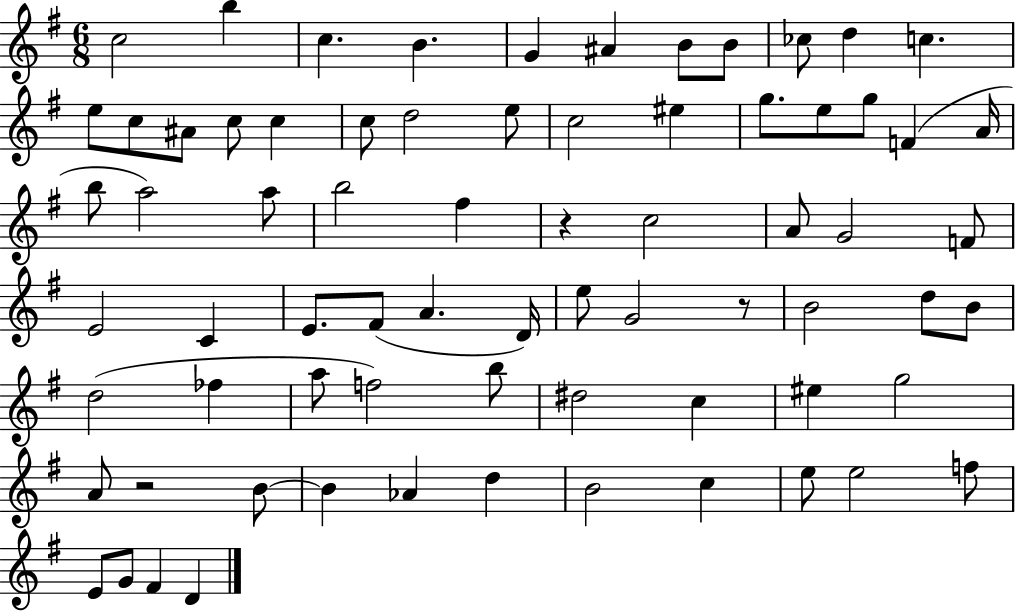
{
  \clef treble
  \numericTimeSignature
  \time 6/8
  \key g \major
  c''2 b''4 | c''4. b'4. | g'4 ais'4 b'8 b'8 | ces''8 d''4 c''4. | \break e''8 c''8 ais'8 c''8 c''4 | c''8 d''2 e''8 | c''2 eis''4 | g''8. e''8 g''8 f'4( a'16 | \break b''8 a''2) a''8 | b''2 fis''4 | r4 c''2 | a'8 g'2 f'8 | \break e'2 c'4 | e'8. fis'8( a'4. d'16) | e''8 g'2 r8 | b'2 d''8 b'8 | \break d''2( fes''4 | a''8 f''2) b''8 | dis''2 c''4 | eis''4 g''2 | \break a'8 r2 b'8~ | b'4 aes'4 d''4 | b'2 c''4 | e''8 e''2 f''8 | \break e'8 g'8 fis'4 d'4 | \bar "|."
}